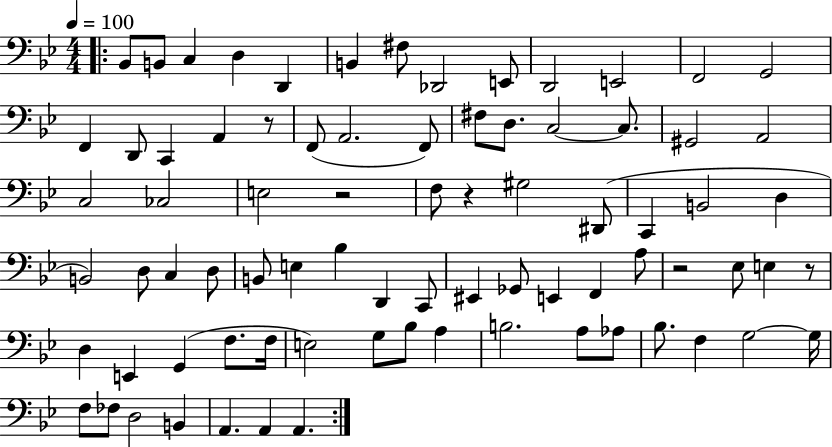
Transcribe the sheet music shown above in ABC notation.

X:1
T:
M:4/4
L:1/8
Q:1/4=100
K:Bb clef=bass
|: B,, =B,, C,2 D,2 D,,2 | =B,,2 ^F, _D,,4 =E,, | D,,4 =E,,4 | F,,4 G,,4 |
F,,2 D,, C,,2 A,,2 z | (F,, A,,6 F,,) | ^F, D,3/2 C,4- C,3/2 | ^G,,4 A,,4 |
C,4 _C,4 | =E,4 z4 | F, z2 ^G,4 (^D,, | C,,2 =B,,4 D,2 |
=B,,4) D, C,2 D, | =B,, =E,2 _B,2 D,,2 C,, | ^E,,2 _G,, =E,,2 F,,2 A, | z4 E, =E,2 z |
D,2 =E,,2 (G,,2 F,3/2 F,/2 | =E,4) G, B, A,2 | =B,6 A, _A, | B,3/2 F,2 G,4- G,/2 |
F, _F, D,4 =B,,2 | A,,3 A,,2 A,,3 :|